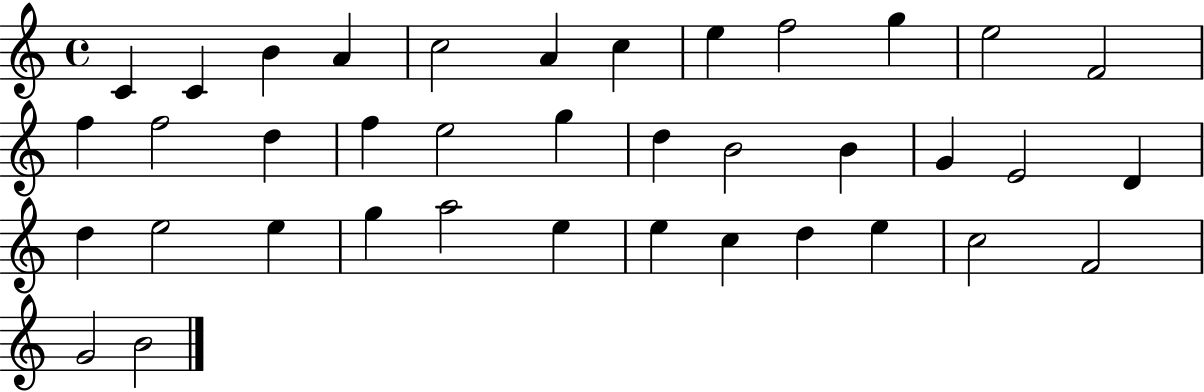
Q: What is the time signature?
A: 4/4